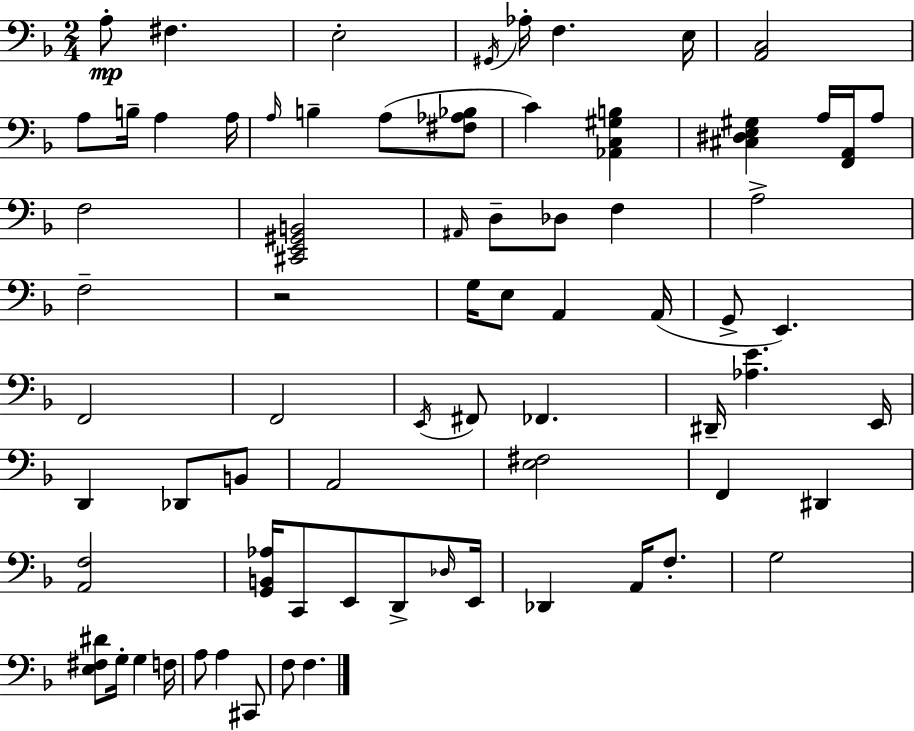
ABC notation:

X:1
T:
M:2/4
L:1/8
K:F clef=bass
!mp!.A, ^F,3 | .E,4 | {/^G,,/2} ._A,/2 F,3 E,/2 | [A,,C,]4 |
A, !tenuto!=B,/2 A,2 A,/2 | {A,/2} !tenuto!=B,2 (A, [^F,_A,_B,] | C2) [_A,,C,^G,=B,]2 | [^C,^D,E,^G,]2 A,/2 [F,,A,,]/2 A, |
F,4 | [^C,,E,,^G,,=B,,]4 | {^A,,/2} !tenuto!D, _D, F,2 | !accent!A,4 |
!tenuto!F,4 | z4 | G,/2 E, A,,2 (A,,/2 | !accent!G,, E,,3) |
F,,4 | F,,4 | {/E,,/2} ^F,, _F,,3 | !tenuto!^D,,/2 [_A,E]3 E,,/2 |
D,,2 _D,, =B,, | A,,4 | [E,^F,]4 | F,,2 ^D,,2 |
[A,,F,]4 | [G,,=B,,_A,]/2 C,, E,, !accent!D,, {_D,/2} E,,/2 | _D,,2 A,,/2 .F,3/2 | G,4 |
[E,^F,^D] .G,/2 G,2 =F,/2 | A, A,2 ^C,, | F, F,3 |]